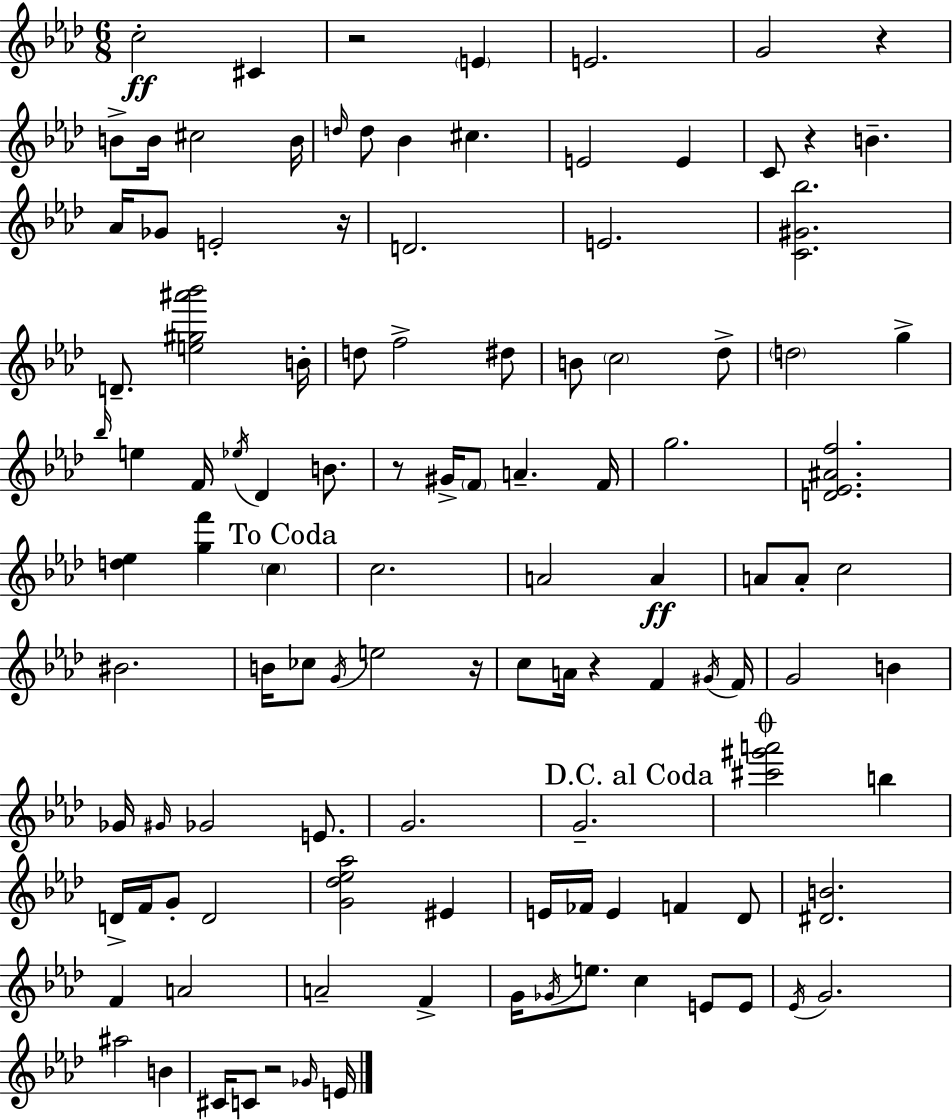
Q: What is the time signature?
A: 6/8